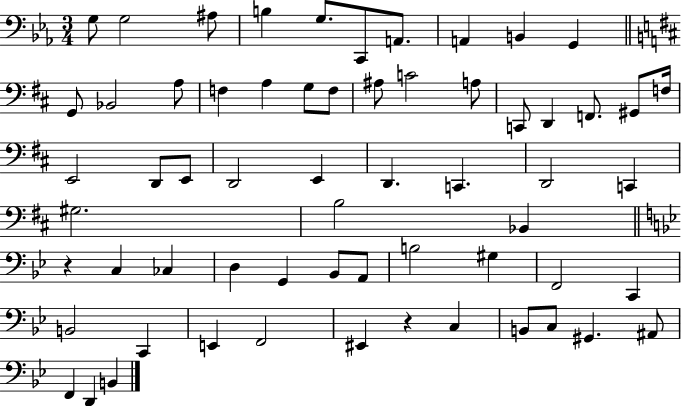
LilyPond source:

{
  \clef bass
  \numericTimeSignature
  \time 3/4
  \key ees \major
  g8 g2 ais8 | b4 g8. c,8 a,8. | a,4 b,4 g,4 | \bar "||" \break \key d \major g,8 bes,2 a8 | f4 a4 g8 f8 | ais8 c'2 a8 | c,8 d,4 f,8. gis,8 f16 | \break e,2 d,8 e,8 | d,2 e,4 | d,4. c,4. | d,2 c,4 | \break gis2. | b2 bes,4 | \bar "||" \break \key g \minor r4 c4 ces4 | d4 g,4 bes,8 a,8 | b2 gis4 | f,2 c,4 | \break b,2 c,4 | e,4 f,2 | eis,4 r4 c4 | b,8 c8 gis,4. ais,8 | \break f,4 d,4 b,4 | \bar "|."
}